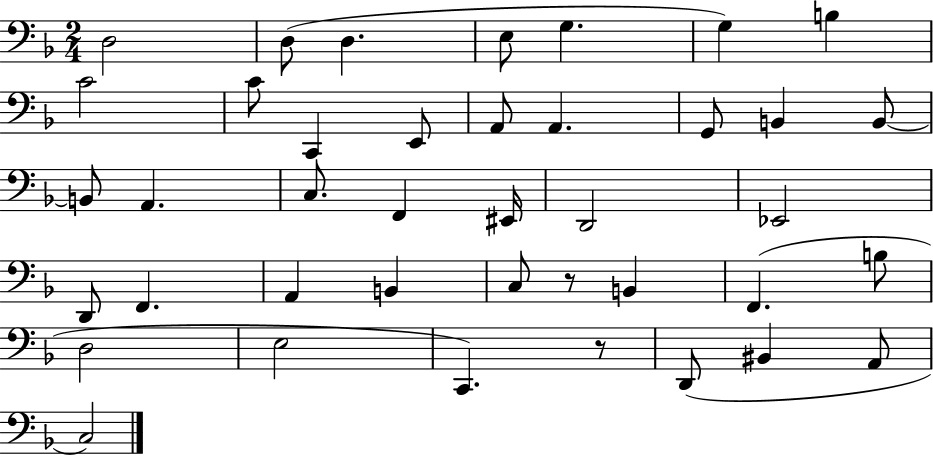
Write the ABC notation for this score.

X:1
T:
M:2/4
L:1/8
K:F clef=bass
D,4 | (D, D,3 | E, G,3 | G,2) =B,2 |
C4 | C C,,2 E,, | A,, A,,3 | G,, =B,,2 =B,,- |
=B,, A,,3 | C,3/2 F,,2 ^E,,/2 | D,,4 | _E,,4 |
D,, F,,3 | A,,2 =B,,2 | C, z =B,,2 | (F,,3 =B, |
D,4 | E,4 | C,,3) z | (D,, ^B,,2 A,, |
C,4) |]